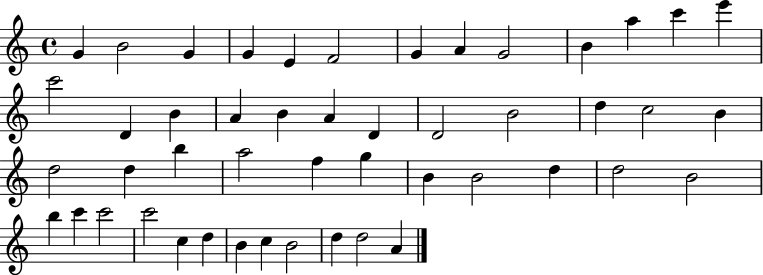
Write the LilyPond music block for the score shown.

{
  \clef treble
  \time 4/4
  \defaultTimeSignature
  \key c \major
  g'4 b'2 g'4 | g'4 e'4 f'2 | g'4 a'4 g'2 | b'4 a''4 c'''4 e'''4 | \break c'''2 d'4 b'4 | a'4 b'4 a'4 d'4 | d'2 b'2 | d''4 c''2 b'4 | \break d''2 d''4 b''4 | a''2 f''4 g''4 | b'4 b'2 d''4 | d''2 b'2 | \break b''4 c'''4 c'''2 | c'''2 c''4 d''4 | b'4 c''4 b'2 | d''4 d''2 a'4 | \break \bar "|."
}